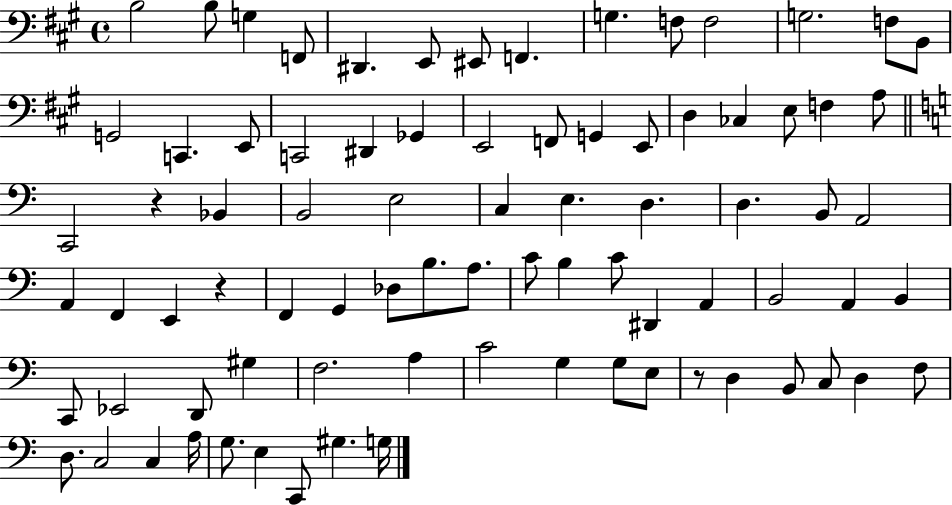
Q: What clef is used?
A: bass